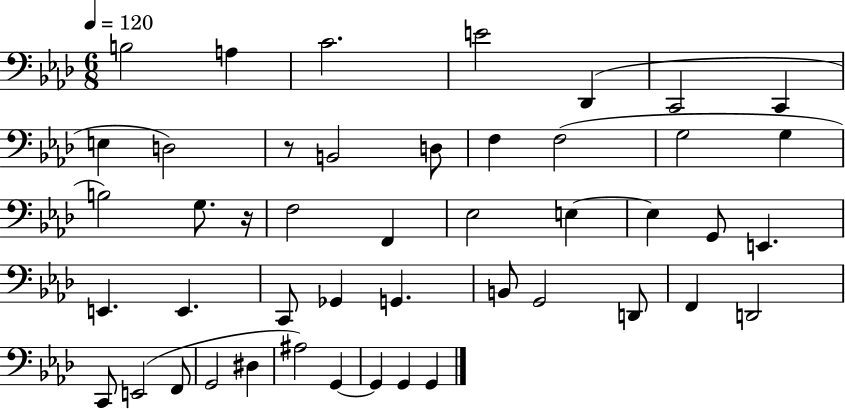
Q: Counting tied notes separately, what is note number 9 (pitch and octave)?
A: D3